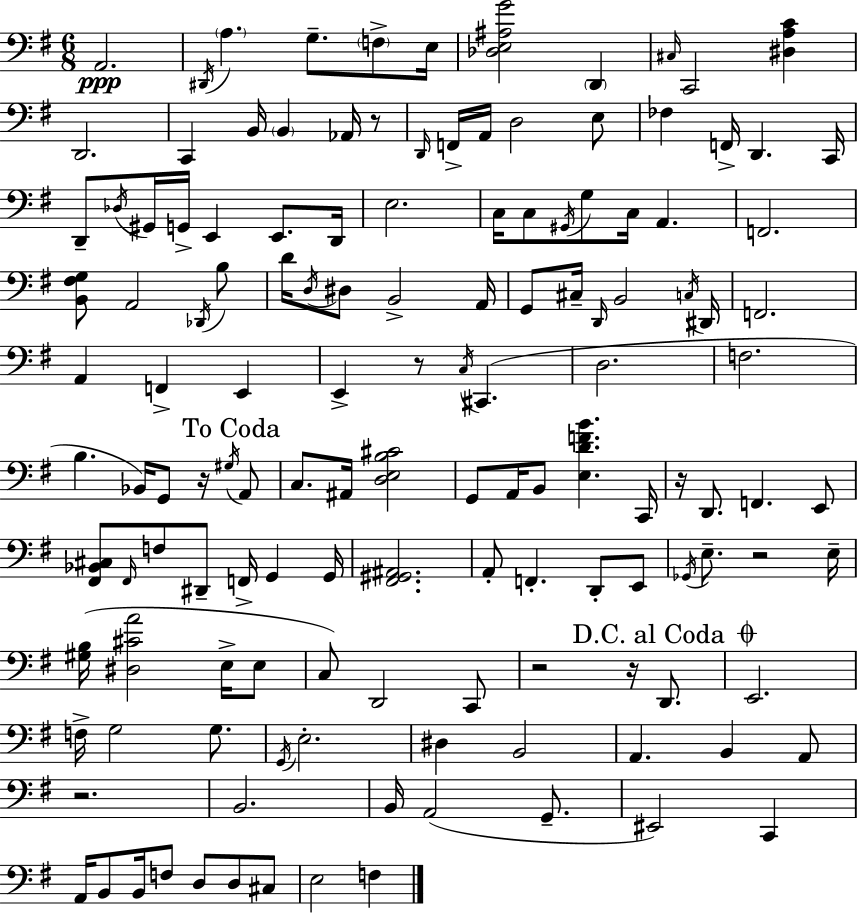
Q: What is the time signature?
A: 6/8